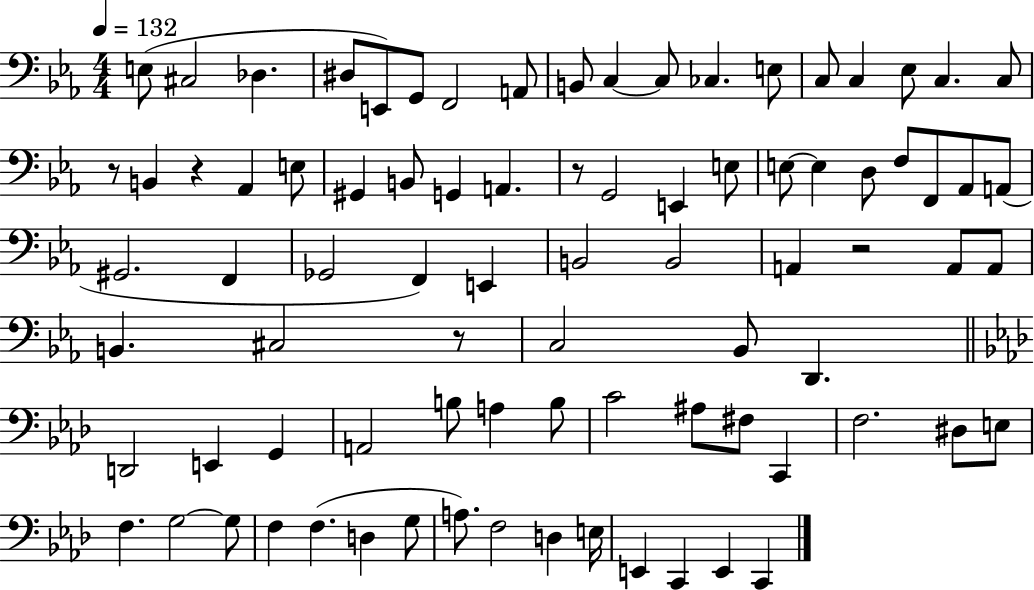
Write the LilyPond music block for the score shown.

{
  \clef bass
  \numericTimeSignature
  \time 4/4
  \key ees \major
  \tempo 4 = 132
  e8( cis2 des4. | dis8 e,8) g,8 f,2 a,8 | b,8 c4~ c8 ces4. e8 | c8 c4 ees8 c4. c8 | \break r8 b,4 r4 aes,4 e8 | gis,4 b,8 g,4 a,4. | r8 g,2 e,4 e8 | e8~ e4 d8 f8 f,8 aes,8 a,8( | \break gis,2. f,4 | ges,2 f,4) e,4 | b,2 b,2 | a,4 r2 a,8 a,8 | \break b,4. cis2 r8 | c2 bes,8 d,4. | \bar "||" \break \key f \minor d,2 e,4 g,4 | a,2 b8 a4 b8 | c'2 ais8 fis8 c,4 | f2. dis8 e8 | \break f4. g2~ g8 | f4 f4.( d4 g8 | a8.) f2 d4 e16 | e,4 c,4 e,4 c,4 | \break \bar "|."
}